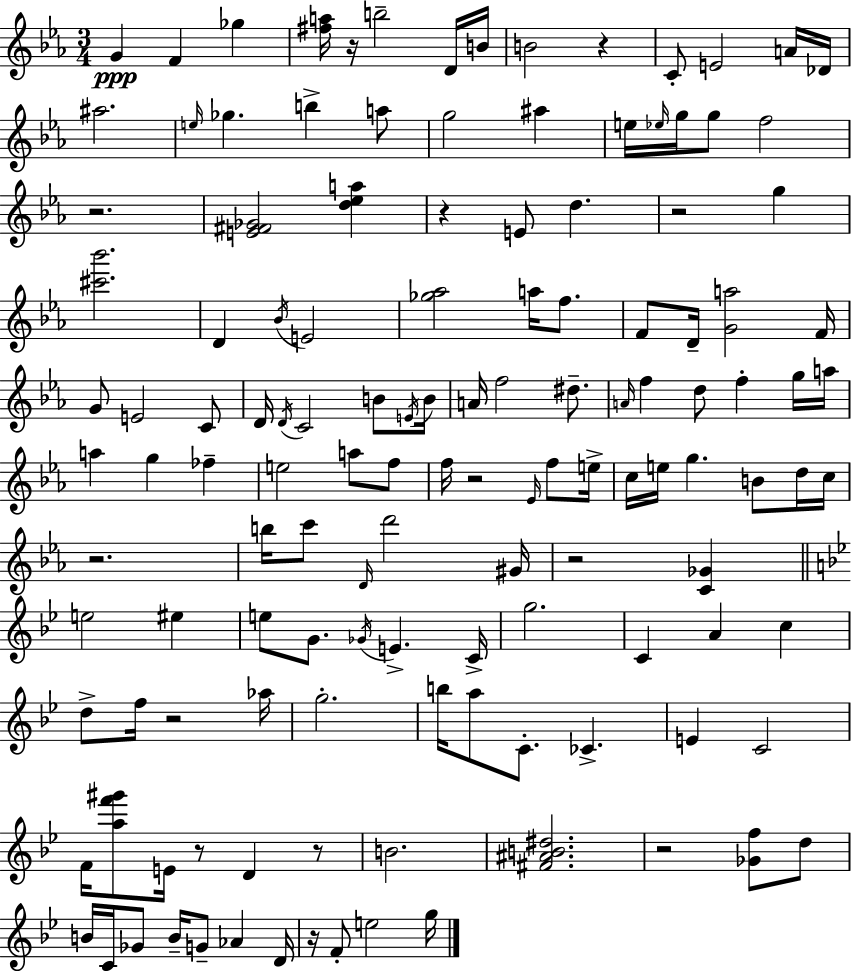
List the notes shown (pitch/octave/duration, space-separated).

G4/q F4/q Gb5/q [F#5,A5]/s R/s B5/h D4/s B4/s B4/h R/q C4/e E4/h A4/s Db4/s A#5/h. {E5/s} Gb5/q. B5/q A5/e G5/h A#5/q E5/s {Eb5/s} G5/s G5/e F5/h R/h. [E4,F#4,Gb4]/h [D5,Eb5,A5]/q R/q E4/e D5/q. R/h G5/q [C#6,Bb6]/h. D4/q {Bb4/s} E4/h [Gb5,Ab5]/h A5/s F5/e. F4/e D4/s [G4,A5]/h F4/s G4/e E4/h C4/e D4/s {D4/s} C4/h B4/e {E4/s} B4/s A4/s F5/h D#5/e. {A4/s} F5/q D5/e F5/q G5/s A5/s A5/q G5/q Fb5/q E5/h A5/e F5/e F5/s R/h {Eb4/s} F5/e E5/s C5/s E5/s G5/q. B4/e D5/s C5/s R/h. B5/s C6/e {D4/s} D6/h G#4/s R/h [C4,Gb4]/q E5/h E#5/q E5/e G4/e. {Gb4/s} E4/q. C4/s G5/h. C4/q A4/q C5/q D5/e F5/s R/h Ab5/s G5/h. B5/s A5/e C4/e. Cb4/q. E4/q C4/h F4/s [A5,F6,G#6]/e E4/s R/e D4/q R/e B4/h. [F#4,A#4,B4,D#5]/h. R/h [Gb4,F5]/e D5/e B4/s C4/s Gb4/e B4/s G4/e Ab4/q D4/s R/s F4/e E5/h G5/s